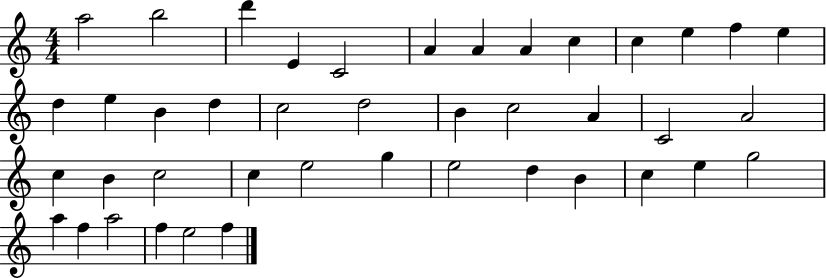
X:1
T:
M:4/4
L:1/8
K:C
a4 b4 | d'2 E2 C4 | A2 A2 A2 c2 | c2 e2 f2 e2 |
d2 e2 B2 d2 | c4 d4 | B2 c4 A2 | C4 A4 |
c2 B2 c4 | c2 e4 g2 | e4 d2 B2 | c2 e2 g4 |
a2 f2 a4 | f2 e4 f2 |]